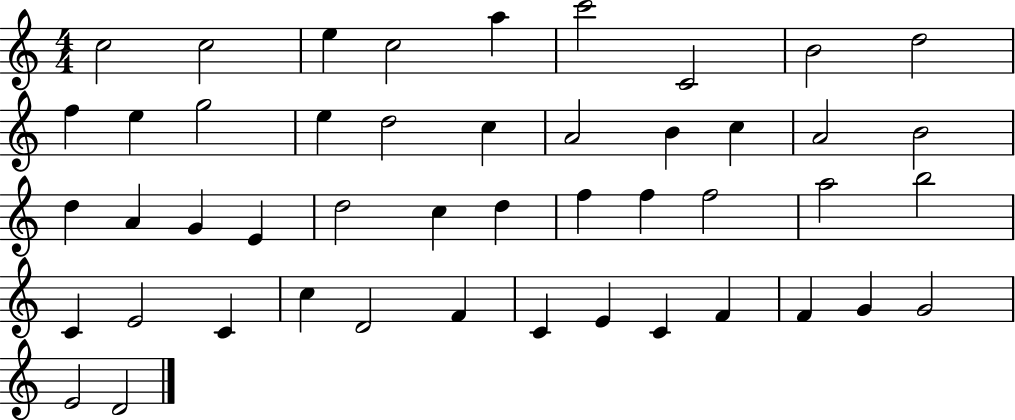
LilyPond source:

{
  \clef treble
  \numericTimeSignature
  \time 4/4
  \key c \major
  c''2 c''2 | e''4 c''2 a''4 | c'''2 c'2 | b'2 d''2 | \break f''4 e''4 g''2 | e''4 d''2 c''4 | a'2 b'4 c''4 | a'2 b'2 | \break d''4 a'4 g'4 e'4 | d''2 c''4 d''4 | f''4 f''4 f''2 | a''2 b''2 | \break c'4 e'2 c'4 | c''4 d'2 f'4 | c'4 e'4 c'4 f'4 | f'4 g'4 g'2 | \break e'2 d'2 | \bar "|."
}